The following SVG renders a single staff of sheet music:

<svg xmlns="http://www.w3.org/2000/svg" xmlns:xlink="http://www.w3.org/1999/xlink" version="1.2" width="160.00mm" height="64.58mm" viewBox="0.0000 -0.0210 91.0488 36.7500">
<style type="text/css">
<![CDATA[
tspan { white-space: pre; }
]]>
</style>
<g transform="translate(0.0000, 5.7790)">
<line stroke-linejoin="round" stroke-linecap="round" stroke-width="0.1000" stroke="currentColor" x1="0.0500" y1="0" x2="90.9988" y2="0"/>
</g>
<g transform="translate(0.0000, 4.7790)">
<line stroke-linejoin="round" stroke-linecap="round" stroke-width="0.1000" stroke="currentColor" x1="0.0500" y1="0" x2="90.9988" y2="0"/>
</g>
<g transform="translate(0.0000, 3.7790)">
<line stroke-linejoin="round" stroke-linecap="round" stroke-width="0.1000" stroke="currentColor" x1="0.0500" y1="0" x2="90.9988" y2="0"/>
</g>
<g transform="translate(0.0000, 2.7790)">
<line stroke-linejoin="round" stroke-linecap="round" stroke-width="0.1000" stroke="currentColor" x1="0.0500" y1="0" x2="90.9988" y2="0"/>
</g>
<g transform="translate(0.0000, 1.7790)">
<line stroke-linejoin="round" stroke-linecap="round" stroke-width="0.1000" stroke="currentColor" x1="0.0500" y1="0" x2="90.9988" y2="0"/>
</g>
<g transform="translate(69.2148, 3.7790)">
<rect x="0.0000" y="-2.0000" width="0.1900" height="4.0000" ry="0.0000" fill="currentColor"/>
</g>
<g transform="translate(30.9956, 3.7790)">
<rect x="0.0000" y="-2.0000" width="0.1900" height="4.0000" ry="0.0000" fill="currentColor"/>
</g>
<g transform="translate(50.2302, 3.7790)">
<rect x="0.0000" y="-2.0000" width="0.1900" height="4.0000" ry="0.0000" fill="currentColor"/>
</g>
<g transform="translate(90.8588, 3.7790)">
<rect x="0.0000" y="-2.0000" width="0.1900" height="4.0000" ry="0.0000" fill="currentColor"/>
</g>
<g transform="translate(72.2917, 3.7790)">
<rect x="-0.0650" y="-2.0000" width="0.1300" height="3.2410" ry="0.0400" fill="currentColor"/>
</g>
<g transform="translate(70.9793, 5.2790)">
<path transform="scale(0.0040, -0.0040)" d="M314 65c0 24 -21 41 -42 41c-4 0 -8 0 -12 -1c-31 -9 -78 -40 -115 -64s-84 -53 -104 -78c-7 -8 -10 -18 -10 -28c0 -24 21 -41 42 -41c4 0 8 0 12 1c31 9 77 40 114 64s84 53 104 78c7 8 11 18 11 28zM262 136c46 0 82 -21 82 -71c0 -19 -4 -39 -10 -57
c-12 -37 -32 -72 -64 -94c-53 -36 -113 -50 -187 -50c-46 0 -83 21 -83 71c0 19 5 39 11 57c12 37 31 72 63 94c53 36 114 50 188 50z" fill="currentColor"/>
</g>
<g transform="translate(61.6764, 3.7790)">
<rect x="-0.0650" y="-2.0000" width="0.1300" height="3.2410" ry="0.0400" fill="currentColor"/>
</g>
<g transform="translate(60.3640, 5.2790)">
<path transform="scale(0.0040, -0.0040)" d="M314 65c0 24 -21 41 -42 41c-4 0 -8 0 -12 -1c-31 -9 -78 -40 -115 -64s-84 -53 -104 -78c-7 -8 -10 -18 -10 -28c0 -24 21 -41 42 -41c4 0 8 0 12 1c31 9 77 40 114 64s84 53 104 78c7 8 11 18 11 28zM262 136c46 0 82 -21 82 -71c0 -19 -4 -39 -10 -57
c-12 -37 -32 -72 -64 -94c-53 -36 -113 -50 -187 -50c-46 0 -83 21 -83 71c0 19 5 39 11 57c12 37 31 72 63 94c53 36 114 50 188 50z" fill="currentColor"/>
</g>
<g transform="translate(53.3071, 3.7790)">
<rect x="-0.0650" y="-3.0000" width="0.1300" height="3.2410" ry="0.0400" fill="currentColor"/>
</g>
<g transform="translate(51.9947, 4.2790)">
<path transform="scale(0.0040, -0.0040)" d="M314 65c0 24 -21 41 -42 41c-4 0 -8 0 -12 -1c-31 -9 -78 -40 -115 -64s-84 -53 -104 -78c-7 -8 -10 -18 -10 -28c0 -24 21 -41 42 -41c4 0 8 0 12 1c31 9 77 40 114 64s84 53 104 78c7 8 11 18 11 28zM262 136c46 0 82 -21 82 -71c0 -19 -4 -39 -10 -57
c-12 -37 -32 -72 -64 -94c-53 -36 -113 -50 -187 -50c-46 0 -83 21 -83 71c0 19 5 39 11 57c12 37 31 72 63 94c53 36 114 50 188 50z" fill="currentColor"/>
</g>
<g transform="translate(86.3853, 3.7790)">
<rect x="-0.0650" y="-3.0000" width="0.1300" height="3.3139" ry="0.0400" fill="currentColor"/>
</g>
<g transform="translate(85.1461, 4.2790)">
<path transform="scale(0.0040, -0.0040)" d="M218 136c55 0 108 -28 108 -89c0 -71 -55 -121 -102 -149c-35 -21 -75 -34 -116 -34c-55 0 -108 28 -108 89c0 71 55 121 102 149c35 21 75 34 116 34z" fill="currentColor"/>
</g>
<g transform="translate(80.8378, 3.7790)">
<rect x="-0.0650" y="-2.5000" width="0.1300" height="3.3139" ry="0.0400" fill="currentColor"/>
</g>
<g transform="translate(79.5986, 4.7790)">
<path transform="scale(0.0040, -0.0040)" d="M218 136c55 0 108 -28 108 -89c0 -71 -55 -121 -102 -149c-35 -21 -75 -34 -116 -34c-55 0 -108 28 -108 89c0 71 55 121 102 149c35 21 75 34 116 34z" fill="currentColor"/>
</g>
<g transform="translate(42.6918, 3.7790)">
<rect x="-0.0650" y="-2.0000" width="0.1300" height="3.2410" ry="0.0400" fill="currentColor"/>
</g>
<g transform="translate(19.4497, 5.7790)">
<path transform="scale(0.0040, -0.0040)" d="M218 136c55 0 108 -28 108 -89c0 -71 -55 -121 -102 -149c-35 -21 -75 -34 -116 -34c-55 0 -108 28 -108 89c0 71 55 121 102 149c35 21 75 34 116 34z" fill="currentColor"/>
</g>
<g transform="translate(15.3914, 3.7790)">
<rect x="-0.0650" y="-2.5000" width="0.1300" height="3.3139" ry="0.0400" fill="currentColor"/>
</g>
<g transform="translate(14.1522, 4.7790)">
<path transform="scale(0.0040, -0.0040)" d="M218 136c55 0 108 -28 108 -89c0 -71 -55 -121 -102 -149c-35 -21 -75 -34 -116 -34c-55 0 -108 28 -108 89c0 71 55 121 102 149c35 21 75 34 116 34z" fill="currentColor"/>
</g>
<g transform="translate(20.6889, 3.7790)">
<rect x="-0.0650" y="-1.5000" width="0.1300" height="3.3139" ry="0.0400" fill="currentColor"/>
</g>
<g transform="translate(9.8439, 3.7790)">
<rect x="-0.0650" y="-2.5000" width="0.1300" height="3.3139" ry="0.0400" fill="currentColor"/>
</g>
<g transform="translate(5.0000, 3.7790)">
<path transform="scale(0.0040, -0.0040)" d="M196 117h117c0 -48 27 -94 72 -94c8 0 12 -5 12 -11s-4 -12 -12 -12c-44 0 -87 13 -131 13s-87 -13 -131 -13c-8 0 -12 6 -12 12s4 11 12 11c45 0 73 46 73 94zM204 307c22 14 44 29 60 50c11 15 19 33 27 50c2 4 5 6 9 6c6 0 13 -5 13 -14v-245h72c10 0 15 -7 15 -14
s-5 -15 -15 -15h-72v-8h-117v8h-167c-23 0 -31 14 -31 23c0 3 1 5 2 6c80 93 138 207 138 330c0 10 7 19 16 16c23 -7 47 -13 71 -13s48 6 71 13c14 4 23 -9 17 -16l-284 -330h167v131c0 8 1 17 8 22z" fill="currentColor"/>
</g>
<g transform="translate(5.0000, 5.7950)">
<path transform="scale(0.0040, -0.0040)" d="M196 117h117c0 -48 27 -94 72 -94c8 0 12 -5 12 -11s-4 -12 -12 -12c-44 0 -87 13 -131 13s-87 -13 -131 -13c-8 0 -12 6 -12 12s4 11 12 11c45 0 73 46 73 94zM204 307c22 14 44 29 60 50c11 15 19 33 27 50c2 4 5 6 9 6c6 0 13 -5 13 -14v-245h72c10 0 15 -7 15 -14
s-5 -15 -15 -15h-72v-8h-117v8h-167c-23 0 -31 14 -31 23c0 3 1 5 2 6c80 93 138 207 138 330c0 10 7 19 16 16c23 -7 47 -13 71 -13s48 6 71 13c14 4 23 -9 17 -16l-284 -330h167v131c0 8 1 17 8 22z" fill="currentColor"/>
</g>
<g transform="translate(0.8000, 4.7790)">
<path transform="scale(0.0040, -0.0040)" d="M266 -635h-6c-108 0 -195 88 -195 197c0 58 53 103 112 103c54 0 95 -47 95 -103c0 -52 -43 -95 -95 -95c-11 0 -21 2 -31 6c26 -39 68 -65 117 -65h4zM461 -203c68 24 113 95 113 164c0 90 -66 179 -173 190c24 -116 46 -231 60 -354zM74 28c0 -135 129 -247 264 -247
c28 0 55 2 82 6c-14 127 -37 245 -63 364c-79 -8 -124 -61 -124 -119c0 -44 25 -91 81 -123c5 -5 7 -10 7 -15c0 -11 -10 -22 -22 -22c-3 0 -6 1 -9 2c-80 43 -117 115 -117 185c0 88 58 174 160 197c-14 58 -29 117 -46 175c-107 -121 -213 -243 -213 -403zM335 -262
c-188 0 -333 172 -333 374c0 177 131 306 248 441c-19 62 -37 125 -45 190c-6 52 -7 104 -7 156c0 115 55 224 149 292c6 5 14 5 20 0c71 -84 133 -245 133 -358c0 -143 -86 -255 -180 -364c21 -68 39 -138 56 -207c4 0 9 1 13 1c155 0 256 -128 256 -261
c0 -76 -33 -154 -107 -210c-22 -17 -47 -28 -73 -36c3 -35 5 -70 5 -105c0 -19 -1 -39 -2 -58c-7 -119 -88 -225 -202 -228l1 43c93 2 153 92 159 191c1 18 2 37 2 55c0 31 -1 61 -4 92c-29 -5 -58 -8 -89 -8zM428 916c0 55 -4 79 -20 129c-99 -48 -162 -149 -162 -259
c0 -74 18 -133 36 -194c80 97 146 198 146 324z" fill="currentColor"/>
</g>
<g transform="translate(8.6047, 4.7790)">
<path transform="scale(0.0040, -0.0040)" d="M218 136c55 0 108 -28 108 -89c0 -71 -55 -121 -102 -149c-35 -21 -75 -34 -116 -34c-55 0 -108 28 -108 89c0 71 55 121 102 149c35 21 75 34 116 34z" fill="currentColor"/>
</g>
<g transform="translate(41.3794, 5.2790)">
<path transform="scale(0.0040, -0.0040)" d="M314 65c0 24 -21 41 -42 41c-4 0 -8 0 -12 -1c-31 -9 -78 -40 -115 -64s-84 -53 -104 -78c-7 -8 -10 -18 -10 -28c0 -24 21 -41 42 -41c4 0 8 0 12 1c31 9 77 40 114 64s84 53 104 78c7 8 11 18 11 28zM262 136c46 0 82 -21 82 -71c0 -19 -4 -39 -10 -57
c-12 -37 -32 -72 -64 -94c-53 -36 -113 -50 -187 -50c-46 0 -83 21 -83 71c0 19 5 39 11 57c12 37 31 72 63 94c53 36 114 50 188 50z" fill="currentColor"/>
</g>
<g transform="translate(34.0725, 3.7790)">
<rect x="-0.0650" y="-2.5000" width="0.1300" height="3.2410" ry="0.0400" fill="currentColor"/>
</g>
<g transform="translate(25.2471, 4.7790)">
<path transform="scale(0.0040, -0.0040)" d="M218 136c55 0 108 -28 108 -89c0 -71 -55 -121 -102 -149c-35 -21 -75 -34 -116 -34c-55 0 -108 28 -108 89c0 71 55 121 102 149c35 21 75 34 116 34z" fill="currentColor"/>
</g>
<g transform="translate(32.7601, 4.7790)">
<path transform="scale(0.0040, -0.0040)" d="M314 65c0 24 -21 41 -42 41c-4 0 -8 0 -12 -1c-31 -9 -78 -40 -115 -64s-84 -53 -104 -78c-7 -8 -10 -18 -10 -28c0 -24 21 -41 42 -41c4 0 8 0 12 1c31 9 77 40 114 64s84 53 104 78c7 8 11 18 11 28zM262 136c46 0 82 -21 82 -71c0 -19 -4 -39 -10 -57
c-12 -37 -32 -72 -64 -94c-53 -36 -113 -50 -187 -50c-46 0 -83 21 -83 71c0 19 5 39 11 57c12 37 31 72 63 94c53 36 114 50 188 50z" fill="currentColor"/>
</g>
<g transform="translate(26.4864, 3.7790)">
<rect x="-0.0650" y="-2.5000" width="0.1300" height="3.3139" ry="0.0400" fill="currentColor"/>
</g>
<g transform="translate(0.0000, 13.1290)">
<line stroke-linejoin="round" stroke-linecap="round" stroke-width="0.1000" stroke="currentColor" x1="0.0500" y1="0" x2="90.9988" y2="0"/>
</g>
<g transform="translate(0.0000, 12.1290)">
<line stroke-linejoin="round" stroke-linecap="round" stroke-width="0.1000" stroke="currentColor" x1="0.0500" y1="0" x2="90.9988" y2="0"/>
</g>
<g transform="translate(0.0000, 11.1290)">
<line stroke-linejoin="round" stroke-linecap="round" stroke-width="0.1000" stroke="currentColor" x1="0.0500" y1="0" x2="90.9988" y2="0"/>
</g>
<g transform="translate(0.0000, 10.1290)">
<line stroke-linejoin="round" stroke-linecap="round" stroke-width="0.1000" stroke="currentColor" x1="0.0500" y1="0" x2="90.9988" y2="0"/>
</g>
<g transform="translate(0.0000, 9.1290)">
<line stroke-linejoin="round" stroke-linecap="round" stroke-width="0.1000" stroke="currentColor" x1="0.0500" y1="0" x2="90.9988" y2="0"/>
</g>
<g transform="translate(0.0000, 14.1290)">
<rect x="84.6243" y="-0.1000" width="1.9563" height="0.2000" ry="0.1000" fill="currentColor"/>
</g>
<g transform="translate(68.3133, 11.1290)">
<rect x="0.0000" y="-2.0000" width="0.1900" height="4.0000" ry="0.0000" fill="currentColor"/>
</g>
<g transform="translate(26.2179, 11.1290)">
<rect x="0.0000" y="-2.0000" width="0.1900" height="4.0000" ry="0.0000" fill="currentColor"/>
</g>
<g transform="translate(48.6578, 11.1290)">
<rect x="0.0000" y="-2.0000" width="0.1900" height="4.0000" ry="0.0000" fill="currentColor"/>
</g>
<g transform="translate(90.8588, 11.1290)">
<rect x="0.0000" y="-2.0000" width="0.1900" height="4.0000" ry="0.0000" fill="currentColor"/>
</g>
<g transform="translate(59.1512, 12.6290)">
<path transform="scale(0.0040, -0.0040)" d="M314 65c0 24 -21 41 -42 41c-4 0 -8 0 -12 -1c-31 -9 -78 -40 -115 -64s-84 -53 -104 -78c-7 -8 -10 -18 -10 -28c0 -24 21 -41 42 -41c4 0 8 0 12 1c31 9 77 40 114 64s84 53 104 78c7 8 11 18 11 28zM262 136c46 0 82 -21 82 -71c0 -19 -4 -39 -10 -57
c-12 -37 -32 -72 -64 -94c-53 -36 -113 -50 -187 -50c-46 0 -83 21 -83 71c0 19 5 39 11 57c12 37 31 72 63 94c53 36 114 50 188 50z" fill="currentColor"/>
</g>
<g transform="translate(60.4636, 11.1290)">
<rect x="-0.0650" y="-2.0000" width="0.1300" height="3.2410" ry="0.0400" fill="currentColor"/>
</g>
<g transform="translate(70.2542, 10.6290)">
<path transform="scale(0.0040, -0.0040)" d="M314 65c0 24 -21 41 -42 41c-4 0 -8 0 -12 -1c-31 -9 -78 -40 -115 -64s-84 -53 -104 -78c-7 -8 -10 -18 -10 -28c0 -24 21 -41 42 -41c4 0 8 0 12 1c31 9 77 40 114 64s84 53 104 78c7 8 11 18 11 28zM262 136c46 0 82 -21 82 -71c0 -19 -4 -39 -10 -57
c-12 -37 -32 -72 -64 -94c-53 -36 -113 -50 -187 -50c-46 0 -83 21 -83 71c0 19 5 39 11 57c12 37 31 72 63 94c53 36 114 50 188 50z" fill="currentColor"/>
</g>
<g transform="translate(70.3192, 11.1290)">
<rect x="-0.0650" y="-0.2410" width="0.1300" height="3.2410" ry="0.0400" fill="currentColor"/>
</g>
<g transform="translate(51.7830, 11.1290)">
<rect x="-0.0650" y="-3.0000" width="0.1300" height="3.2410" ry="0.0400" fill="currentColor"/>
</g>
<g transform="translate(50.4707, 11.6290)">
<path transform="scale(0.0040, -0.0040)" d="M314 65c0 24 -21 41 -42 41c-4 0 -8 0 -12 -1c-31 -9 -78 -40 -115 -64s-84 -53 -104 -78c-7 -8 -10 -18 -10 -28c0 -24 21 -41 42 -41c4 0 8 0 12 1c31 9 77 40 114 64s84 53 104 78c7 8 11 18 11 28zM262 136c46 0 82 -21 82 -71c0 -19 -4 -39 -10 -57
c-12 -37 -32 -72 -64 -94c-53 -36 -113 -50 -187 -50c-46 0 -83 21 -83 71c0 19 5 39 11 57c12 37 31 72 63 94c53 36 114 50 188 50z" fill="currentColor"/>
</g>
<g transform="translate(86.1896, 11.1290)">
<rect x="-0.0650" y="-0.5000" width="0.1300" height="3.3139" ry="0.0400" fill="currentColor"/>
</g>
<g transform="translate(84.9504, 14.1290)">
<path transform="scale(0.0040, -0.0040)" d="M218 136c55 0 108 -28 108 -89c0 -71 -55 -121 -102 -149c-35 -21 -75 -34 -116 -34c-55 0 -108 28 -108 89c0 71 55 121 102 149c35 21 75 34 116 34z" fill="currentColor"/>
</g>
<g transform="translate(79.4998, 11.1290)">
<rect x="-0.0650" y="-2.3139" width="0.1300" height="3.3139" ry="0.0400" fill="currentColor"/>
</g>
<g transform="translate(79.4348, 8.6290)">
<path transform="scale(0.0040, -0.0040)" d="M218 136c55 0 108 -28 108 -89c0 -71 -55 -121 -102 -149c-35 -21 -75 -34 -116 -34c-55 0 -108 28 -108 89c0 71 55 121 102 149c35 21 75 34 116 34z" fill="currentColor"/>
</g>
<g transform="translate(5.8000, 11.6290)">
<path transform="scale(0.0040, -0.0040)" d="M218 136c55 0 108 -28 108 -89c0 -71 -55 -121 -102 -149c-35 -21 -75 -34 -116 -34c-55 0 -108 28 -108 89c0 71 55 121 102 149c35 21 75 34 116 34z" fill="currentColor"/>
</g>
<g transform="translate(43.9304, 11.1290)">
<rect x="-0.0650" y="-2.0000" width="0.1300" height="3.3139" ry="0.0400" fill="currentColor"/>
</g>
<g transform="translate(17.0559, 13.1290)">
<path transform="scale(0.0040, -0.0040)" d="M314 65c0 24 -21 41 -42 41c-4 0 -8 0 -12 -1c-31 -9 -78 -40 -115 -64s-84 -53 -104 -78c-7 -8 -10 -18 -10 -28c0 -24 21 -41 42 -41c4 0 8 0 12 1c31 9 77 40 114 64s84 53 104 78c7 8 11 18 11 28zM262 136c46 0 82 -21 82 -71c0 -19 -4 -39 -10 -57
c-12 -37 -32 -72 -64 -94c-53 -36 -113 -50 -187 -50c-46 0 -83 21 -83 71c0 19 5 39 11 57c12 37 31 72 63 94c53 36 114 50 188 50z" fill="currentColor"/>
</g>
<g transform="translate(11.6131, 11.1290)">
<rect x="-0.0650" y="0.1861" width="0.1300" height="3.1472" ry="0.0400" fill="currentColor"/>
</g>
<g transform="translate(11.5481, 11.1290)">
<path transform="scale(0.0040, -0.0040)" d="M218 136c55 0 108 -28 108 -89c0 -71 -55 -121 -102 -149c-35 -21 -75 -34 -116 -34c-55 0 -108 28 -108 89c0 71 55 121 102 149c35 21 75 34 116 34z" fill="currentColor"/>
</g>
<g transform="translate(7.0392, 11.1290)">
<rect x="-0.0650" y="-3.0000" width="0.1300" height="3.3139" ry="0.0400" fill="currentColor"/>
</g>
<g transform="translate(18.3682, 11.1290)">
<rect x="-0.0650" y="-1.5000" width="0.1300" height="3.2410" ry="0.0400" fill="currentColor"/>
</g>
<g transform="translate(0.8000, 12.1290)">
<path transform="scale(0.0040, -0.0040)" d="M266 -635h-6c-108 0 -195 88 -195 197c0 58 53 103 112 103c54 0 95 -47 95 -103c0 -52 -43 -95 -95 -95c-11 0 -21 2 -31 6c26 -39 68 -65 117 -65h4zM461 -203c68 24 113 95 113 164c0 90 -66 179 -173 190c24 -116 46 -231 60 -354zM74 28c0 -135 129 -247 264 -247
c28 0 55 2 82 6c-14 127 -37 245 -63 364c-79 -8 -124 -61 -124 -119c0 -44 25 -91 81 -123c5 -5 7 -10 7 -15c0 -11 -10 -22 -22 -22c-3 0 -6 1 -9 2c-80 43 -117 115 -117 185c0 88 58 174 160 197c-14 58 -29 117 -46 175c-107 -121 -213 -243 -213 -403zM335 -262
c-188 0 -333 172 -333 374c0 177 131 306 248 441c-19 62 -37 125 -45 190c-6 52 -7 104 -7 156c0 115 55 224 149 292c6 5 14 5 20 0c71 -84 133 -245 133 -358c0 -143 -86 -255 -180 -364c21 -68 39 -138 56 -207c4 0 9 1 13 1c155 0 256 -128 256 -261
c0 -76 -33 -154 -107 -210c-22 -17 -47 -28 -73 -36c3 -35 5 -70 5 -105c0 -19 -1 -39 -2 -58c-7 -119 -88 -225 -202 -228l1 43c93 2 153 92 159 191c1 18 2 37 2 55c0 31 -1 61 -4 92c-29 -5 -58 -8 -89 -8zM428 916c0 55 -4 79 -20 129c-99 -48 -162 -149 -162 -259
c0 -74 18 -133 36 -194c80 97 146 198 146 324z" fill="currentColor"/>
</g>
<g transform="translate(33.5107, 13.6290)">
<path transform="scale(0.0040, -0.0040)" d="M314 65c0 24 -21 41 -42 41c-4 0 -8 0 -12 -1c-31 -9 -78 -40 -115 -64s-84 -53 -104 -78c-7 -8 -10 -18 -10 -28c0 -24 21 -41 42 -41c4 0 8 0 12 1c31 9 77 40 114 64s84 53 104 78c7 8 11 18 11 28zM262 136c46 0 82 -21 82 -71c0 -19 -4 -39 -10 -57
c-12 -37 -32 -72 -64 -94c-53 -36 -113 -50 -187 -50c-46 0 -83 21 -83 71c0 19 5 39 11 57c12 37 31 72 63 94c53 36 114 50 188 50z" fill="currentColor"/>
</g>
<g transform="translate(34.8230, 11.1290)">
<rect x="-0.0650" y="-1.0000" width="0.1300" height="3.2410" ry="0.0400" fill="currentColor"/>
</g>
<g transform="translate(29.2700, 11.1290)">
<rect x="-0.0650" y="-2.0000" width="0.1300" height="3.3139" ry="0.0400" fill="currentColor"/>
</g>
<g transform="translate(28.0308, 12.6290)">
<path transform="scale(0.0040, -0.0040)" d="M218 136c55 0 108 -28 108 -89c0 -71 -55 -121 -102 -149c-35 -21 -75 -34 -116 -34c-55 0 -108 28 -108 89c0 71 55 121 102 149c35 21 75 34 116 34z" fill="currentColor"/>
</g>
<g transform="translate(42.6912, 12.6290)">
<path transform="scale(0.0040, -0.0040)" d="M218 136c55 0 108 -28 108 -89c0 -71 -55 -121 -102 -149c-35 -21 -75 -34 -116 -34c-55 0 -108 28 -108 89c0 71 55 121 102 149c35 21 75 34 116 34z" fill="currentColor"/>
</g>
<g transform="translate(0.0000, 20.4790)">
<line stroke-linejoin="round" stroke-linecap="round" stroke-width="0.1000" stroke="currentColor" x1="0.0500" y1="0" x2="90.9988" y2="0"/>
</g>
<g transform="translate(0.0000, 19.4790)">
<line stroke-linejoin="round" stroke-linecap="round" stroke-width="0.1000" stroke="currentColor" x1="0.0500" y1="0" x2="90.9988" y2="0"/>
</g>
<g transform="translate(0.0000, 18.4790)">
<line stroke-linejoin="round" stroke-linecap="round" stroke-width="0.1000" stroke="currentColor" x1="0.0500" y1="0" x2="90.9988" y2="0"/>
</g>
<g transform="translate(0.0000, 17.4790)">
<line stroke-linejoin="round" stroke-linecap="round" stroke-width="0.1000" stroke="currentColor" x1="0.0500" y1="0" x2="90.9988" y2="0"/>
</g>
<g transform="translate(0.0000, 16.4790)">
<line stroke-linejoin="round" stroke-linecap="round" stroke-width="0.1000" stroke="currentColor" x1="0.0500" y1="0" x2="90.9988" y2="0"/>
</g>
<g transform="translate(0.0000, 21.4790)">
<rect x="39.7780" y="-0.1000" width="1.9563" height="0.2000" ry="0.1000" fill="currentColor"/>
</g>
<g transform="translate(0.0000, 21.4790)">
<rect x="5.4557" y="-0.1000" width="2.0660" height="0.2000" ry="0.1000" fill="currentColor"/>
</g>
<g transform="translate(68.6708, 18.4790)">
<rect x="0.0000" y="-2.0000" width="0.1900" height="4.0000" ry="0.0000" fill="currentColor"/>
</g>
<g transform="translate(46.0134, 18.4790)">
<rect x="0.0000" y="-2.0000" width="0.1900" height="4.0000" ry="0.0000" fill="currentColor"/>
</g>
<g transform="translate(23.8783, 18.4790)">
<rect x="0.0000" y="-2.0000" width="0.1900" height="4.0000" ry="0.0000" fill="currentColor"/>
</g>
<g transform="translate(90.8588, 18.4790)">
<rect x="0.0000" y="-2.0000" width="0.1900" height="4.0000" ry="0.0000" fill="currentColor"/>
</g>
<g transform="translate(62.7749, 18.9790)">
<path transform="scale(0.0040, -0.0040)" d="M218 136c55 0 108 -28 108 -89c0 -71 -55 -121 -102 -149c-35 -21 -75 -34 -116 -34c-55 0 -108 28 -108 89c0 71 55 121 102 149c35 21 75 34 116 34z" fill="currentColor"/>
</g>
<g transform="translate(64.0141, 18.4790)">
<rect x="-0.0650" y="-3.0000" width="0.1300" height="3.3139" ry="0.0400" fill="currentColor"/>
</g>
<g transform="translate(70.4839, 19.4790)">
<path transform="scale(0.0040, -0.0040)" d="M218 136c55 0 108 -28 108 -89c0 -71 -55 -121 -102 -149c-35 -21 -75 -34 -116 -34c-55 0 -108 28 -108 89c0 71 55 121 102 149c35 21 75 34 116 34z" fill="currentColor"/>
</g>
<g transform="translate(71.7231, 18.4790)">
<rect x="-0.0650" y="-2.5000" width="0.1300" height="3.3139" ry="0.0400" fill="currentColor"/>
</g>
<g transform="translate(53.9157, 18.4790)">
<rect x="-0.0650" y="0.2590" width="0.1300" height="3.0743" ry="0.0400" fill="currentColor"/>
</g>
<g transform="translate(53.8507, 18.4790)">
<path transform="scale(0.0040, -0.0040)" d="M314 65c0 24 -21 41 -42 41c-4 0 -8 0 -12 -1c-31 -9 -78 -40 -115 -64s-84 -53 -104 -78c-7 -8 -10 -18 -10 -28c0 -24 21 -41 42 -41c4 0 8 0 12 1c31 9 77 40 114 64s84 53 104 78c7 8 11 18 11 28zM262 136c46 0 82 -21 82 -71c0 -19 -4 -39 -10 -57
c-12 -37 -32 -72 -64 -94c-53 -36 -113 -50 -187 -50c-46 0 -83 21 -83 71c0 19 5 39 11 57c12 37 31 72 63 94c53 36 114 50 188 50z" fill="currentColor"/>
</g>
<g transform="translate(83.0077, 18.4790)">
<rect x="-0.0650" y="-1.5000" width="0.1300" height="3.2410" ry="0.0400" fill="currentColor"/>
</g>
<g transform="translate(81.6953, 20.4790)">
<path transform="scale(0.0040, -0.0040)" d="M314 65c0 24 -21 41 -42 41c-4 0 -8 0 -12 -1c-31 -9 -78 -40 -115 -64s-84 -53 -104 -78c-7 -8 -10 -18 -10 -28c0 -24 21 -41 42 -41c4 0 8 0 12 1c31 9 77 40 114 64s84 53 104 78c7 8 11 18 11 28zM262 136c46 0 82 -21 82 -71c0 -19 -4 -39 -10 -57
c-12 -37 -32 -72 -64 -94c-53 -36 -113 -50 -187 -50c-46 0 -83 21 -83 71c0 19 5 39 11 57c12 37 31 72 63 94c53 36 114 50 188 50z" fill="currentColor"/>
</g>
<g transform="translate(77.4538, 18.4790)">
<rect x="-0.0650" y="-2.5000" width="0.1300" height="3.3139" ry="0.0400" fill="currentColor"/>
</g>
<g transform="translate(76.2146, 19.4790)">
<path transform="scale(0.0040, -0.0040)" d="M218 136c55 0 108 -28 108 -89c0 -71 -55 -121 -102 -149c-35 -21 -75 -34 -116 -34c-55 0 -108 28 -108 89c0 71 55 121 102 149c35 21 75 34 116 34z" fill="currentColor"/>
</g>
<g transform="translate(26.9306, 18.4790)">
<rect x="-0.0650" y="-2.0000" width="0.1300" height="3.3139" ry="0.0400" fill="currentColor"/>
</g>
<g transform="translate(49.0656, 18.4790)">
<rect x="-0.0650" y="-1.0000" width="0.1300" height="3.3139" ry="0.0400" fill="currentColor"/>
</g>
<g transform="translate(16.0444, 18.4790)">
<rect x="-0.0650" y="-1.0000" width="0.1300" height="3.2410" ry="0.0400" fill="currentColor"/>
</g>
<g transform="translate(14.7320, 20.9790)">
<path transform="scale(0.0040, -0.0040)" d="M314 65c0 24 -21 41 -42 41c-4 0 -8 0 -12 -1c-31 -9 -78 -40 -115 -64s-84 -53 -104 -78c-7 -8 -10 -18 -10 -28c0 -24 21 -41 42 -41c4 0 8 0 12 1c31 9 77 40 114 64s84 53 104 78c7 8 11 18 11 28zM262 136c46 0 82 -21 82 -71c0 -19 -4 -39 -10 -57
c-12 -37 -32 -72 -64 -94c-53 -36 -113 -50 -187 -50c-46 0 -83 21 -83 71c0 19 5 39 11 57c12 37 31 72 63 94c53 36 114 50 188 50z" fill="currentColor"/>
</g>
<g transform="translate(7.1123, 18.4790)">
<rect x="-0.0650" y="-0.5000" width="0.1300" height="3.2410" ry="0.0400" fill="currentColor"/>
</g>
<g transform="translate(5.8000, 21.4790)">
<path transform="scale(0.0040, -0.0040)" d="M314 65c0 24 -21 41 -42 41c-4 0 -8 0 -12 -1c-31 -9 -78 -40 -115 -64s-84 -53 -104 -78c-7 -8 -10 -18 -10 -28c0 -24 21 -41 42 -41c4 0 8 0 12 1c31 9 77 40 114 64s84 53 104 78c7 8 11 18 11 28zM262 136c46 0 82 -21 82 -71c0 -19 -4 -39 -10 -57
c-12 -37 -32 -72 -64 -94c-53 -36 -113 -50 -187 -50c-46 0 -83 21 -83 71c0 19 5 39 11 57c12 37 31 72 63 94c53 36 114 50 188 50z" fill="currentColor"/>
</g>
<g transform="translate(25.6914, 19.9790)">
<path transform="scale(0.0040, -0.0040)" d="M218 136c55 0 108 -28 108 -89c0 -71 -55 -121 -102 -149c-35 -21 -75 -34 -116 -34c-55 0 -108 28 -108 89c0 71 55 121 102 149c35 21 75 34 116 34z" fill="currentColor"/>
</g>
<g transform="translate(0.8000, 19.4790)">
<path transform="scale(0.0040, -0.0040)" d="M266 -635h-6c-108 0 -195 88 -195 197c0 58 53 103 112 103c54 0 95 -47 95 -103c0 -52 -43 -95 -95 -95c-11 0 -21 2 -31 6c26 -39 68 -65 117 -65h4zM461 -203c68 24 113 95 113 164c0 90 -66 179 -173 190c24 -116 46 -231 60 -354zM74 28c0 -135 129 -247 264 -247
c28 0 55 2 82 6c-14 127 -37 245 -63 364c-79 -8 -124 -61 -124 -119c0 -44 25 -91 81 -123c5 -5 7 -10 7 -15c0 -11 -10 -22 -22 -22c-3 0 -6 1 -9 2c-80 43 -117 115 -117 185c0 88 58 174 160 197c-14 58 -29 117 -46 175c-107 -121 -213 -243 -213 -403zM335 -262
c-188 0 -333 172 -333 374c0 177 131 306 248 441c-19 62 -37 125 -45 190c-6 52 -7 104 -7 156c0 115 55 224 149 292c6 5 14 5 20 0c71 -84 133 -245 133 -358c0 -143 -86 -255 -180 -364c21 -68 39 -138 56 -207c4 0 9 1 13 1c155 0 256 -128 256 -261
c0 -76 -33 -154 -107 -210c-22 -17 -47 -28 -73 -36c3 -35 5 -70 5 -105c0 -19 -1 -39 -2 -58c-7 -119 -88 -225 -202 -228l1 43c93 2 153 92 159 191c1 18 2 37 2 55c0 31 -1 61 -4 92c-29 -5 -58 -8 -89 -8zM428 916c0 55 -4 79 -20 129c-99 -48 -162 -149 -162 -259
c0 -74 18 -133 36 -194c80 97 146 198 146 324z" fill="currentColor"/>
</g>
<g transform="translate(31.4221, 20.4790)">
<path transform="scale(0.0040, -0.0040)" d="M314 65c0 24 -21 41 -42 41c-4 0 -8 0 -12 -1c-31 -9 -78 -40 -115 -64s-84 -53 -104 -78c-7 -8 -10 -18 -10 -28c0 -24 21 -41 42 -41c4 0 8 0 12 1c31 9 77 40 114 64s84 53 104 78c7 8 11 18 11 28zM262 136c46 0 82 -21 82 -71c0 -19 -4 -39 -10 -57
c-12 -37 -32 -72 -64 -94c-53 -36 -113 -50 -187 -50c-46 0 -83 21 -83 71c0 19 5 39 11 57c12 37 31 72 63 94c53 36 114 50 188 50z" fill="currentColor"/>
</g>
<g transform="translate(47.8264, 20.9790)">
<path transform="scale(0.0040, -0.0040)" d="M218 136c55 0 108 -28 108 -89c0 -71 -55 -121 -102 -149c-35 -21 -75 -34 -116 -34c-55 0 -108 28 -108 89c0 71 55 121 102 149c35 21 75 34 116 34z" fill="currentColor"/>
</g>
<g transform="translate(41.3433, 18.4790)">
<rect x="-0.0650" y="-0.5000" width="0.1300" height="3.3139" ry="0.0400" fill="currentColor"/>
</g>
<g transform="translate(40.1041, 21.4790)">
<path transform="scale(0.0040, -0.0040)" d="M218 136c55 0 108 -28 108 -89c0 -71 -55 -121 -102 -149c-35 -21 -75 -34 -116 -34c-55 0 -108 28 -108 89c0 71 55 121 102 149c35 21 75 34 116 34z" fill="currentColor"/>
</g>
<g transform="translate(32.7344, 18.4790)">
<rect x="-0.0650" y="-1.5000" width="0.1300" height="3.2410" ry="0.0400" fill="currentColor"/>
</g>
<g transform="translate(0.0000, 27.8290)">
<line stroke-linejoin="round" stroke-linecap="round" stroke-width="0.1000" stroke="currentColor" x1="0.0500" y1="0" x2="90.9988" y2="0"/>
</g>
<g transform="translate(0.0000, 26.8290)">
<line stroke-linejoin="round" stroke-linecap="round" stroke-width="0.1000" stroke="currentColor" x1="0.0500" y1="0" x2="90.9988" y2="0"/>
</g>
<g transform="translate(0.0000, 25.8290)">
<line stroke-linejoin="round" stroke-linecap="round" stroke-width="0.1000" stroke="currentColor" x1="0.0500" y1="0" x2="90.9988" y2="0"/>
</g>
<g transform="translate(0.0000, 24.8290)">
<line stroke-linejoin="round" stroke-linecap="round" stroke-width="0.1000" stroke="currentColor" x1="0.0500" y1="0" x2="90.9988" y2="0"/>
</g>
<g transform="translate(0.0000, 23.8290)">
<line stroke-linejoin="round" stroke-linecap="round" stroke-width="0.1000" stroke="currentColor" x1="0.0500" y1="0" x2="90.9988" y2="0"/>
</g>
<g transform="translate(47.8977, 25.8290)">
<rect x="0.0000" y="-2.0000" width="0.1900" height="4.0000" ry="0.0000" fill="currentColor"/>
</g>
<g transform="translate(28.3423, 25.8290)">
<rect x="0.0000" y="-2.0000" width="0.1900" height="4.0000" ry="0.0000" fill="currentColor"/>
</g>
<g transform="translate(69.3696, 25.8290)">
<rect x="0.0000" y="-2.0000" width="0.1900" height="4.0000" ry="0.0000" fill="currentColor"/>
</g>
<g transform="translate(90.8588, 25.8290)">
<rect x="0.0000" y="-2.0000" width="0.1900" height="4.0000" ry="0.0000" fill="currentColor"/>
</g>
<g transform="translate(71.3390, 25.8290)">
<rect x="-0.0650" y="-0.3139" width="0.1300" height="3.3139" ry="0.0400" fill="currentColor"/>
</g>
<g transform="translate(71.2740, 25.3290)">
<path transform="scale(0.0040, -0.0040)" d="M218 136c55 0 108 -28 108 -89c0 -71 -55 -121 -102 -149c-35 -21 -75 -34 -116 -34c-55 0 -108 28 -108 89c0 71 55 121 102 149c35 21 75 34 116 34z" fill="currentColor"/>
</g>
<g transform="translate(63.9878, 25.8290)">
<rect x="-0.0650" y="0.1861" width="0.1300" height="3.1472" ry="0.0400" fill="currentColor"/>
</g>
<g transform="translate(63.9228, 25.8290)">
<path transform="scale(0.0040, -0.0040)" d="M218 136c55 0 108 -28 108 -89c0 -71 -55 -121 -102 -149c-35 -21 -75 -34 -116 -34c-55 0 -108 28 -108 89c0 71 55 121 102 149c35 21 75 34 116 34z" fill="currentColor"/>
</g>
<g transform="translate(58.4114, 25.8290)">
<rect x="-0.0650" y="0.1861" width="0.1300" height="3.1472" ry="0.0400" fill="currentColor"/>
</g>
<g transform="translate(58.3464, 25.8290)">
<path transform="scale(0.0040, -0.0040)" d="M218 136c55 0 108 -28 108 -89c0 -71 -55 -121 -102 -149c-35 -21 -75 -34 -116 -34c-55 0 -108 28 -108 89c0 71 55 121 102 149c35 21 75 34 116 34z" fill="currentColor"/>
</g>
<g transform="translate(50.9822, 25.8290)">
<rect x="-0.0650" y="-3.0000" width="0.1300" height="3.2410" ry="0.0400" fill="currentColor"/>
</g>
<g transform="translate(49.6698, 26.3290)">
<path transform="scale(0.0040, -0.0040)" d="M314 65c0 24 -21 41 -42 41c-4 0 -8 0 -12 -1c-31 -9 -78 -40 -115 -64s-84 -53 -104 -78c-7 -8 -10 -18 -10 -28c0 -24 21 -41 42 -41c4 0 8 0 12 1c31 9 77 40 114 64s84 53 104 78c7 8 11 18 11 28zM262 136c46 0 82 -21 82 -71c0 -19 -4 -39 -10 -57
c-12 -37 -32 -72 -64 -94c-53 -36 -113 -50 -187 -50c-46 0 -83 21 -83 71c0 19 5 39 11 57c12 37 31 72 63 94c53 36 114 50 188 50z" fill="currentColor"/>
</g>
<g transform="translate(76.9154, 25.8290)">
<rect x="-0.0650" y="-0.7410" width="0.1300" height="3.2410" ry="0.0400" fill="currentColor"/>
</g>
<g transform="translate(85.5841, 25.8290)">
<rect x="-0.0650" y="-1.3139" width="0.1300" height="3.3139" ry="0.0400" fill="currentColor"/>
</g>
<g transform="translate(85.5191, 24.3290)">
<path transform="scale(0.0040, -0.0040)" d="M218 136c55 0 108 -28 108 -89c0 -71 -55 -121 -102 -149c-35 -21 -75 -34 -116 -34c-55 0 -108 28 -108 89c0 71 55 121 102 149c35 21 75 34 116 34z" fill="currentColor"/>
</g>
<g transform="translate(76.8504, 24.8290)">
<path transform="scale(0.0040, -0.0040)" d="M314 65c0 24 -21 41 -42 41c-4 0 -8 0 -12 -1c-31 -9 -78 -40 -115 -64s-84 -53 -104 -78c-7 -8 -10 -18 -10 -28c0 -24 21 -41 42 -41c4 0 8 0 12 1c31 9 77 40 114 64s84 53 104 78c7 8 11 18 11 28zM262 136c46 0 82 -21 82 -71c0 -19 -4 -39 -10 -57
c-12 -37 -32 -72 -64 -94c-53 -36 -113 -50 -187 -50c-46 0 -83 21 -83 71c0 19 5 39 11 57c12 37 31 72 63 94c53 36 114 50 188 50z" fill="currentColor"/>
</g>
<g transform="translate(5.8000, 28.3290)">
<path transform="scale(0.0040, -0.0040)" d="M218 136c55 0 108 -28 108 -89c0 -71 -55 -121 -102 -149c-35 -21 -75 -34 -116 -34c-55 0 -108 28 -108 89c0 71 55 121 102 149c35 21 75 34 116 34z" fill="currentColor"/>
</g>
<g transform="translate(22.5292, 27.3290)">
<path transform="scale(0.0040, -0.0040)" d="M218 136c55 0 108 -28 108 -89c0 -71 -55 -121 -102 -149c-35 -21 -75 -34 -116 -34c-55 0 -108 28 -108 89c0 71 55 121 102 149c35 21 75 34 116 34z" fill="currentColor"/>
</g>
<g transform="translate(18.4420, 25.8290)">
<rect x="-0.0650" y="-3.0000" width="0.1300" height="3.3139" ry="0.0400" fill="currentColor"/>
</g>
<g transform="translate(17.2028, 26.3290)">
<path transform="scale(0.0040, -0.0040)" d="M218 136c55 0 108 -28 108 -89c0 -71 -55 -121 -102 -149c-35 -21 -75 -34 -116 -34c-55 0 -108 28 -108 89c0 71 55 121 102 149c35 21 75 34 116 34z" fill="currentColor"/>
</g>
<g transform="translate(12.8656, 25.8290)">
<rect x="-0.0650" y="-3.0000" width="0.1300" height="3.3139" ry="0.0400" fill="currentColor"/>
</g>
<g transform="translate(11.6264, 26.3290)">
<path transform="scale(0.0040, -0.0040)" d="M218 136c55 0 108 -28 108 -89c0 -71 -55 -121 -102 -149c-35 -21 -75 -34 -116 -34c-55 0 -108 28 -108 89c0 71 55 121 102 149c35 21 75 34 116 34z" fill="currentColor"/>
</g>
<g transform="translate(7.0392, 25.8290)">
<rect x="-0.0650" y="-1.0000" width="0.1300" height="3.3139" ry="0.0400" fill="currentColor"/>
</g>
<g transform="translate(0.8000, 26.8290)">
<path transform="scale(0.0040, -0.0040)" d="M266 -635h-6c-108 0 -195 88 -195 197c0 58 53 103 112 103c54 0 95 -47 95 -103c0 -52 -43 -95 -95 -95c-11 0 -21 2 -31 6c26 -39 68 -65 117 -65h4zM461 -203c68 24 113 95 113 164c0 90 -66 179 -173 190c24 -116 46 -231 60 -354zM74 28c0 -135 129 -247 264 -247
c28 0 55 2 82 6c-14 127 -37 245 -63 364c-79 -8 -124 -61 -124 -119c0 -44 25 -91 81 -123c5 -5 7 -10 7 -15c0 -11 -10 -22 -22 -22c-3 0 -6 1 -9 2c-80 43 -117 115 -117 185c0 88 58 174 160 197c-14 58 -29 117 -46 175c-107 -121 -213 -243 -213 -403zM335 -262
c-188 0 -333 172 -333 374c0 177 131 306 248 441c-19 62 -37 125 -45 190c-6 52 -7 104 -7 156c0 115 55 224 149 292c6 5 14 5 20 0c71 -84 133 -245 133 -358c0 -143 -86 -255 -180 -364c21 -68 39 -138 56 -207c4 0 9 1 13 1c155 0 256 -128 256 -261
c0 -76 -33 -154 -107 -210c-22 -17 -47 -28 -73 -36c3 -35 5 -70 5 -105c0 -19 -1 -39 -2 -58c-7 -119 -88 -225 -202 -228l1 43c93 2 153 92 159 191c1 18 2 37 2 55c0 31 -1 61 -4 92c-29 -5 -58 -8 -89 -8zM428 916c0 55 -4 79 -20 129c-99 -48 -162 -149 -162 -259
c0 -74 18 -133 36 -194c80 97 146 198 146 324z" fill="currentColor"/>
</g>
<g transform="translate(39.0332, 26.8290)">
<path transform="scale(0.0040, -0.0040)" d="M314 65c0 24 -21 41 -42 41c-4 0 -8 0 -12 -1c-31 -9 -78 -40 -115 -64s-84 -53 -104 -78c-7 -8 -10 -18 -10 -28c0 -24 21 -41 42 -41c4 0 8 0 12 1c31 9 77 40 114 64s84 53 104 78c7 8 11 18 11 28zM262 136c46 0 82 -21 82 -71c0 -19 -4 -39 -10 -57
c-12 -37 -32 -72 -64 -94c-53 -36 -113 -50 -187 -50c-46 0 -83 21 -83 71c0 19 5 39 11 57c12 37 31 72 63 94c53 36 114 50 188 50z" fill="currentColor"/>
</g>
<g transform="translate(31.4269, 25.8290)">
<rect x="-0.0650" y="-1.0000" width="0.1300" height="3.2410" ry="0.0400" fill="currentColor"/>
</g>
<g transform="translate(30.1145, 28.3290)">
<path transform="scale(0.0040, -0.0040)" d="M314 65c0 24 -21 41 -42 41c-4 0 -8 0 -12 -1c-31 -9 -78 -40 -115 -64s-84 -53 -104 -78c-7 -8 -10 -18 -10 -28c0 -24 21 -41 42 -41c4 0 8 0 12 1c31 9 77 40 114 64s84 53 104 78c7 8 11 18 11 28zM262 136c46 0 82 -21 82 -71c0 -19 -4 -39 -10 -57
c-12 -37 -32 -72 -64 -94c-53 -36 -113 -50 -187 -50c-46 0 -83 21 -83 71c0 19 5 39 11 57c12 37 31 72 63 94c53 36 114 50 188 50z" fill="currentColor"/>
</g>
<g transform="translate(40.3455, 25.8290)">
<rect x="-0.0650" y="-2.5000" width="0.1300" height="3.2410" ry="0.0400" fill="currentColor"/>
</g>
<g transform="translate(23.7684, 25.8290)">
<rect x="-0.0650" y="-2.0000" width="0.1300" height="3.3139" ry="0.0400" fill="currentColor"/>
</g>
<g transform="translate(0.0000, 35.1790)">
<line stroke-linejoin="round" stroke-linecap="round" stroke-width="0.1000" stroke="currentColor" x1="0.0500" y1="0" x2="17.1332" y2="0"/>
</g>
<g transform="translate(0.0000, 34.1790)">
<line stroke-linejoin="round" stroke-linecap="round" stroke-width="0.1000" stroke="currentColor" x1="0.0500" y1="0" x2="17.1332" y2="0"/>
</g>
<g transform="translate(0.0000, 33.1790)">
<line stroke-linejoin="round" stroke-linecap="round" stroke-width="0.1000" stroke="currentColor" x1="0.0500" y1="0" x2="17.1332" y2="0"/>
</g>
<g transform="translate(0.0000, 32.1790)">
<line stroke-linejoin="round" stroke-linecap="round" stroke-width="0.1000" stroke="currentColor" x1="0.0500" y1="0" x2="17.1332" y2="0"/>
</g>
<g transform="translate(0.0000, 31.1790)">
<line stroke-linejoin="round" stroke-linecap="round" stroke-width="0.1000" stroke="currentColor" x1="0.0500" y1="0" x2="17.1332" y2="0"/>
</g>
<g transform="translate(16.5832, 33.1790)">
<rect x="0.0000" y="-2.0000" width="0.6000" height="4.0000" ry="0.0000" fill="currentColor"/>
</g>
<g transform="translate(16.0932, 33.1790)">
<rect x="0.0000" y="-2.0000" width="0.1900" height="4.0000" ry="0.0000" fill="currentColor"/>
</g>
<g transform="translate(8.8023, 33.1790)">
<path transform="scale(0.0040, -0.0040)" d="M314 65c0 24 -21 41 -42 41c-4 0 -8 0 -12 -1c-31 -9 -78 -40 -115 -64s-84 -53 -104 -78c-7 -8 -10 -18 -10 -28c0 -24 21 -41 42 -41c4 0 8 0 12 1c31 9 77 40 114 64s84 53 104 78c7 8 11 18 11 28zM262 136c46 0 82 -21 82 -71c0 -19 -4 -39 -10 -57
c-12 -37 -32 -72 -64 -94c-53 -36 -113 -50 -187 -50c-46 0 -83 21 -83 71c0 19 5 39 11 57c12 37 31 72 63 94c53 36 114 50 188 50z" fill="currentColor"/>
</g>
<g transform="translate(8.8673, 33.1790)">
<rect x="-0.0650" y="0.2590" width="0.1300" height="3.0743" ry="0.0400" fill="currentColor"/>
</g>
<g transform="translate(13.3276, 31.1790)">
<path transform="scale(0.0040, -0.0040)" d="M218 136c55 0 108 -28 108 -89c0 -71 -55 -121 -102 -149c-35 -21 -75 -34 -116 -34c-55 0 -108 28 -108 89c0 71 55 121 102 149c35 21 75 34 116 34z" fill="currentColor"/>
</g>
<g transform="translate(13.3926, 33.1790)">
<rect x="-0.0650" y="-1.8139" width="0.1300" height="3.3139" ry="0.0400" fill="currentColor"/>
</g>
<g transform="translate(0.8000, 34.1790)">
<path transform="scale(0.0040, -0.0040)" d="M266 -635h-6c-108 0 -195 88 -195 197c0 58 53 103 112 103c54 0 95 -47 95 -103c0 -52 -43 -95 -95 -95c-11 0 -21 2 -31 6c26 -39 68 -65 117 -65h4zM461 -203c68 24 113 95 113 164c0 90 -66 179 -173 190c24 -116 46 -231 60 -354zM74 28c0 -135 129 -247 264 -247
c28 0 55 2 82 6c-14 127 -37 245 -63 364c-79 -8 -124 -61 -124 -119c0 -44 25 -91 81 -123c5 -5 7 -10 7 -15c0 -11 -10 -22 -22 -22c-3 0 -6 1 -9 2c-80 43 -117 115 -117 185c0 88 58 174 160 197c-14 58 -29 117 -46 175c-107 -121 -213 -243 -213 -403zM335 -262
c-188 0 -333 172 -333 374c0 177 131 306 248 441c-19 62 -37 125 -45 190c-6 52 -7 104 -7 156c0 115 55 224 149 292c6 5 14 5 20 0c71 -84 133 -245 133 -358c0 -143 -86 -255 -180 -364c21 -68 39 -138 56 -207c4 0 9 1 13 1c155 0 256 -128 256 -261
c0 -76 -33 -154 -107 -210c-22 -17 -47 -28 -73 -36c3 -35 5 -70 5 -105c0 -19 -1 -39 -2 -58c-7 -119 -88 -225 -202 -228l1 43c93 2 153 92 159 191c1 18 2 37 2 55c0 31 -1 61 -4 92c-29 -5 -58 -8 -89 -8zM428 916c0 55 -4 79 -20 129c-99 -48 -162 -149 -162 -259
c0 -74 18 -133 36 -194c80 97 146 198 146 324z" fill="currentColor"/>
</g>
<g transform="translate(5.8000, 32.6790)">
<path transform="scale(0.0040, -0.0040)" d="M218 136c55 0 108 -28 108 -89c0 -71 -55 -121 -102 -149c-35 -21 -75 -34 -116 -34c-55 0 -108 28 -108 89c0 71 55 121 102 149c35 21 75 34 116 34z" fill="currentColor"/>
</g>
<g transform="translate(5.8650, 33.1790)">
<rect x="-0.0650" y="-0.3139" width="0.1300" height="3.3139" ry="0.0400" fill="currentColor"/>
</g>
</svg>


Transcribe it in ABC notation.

X:1
T:
M:4/4
L:1/8
K:C
G2 G2 E2 G2 | G4 F4 | A4 F4 | F4 G2 A2 |
A2 B2 E4 | F2 D4 F2 | A4 F4 | c4 g2 C2 |
C4 D4 | F2 E4 C2 | D2 B4 A2 | G2 G2 E4 |
D2 A2 A2 F2 | D4 G4 | A4 B2 B2 | c2 d4 e2 |
c2 B4 f2 |]